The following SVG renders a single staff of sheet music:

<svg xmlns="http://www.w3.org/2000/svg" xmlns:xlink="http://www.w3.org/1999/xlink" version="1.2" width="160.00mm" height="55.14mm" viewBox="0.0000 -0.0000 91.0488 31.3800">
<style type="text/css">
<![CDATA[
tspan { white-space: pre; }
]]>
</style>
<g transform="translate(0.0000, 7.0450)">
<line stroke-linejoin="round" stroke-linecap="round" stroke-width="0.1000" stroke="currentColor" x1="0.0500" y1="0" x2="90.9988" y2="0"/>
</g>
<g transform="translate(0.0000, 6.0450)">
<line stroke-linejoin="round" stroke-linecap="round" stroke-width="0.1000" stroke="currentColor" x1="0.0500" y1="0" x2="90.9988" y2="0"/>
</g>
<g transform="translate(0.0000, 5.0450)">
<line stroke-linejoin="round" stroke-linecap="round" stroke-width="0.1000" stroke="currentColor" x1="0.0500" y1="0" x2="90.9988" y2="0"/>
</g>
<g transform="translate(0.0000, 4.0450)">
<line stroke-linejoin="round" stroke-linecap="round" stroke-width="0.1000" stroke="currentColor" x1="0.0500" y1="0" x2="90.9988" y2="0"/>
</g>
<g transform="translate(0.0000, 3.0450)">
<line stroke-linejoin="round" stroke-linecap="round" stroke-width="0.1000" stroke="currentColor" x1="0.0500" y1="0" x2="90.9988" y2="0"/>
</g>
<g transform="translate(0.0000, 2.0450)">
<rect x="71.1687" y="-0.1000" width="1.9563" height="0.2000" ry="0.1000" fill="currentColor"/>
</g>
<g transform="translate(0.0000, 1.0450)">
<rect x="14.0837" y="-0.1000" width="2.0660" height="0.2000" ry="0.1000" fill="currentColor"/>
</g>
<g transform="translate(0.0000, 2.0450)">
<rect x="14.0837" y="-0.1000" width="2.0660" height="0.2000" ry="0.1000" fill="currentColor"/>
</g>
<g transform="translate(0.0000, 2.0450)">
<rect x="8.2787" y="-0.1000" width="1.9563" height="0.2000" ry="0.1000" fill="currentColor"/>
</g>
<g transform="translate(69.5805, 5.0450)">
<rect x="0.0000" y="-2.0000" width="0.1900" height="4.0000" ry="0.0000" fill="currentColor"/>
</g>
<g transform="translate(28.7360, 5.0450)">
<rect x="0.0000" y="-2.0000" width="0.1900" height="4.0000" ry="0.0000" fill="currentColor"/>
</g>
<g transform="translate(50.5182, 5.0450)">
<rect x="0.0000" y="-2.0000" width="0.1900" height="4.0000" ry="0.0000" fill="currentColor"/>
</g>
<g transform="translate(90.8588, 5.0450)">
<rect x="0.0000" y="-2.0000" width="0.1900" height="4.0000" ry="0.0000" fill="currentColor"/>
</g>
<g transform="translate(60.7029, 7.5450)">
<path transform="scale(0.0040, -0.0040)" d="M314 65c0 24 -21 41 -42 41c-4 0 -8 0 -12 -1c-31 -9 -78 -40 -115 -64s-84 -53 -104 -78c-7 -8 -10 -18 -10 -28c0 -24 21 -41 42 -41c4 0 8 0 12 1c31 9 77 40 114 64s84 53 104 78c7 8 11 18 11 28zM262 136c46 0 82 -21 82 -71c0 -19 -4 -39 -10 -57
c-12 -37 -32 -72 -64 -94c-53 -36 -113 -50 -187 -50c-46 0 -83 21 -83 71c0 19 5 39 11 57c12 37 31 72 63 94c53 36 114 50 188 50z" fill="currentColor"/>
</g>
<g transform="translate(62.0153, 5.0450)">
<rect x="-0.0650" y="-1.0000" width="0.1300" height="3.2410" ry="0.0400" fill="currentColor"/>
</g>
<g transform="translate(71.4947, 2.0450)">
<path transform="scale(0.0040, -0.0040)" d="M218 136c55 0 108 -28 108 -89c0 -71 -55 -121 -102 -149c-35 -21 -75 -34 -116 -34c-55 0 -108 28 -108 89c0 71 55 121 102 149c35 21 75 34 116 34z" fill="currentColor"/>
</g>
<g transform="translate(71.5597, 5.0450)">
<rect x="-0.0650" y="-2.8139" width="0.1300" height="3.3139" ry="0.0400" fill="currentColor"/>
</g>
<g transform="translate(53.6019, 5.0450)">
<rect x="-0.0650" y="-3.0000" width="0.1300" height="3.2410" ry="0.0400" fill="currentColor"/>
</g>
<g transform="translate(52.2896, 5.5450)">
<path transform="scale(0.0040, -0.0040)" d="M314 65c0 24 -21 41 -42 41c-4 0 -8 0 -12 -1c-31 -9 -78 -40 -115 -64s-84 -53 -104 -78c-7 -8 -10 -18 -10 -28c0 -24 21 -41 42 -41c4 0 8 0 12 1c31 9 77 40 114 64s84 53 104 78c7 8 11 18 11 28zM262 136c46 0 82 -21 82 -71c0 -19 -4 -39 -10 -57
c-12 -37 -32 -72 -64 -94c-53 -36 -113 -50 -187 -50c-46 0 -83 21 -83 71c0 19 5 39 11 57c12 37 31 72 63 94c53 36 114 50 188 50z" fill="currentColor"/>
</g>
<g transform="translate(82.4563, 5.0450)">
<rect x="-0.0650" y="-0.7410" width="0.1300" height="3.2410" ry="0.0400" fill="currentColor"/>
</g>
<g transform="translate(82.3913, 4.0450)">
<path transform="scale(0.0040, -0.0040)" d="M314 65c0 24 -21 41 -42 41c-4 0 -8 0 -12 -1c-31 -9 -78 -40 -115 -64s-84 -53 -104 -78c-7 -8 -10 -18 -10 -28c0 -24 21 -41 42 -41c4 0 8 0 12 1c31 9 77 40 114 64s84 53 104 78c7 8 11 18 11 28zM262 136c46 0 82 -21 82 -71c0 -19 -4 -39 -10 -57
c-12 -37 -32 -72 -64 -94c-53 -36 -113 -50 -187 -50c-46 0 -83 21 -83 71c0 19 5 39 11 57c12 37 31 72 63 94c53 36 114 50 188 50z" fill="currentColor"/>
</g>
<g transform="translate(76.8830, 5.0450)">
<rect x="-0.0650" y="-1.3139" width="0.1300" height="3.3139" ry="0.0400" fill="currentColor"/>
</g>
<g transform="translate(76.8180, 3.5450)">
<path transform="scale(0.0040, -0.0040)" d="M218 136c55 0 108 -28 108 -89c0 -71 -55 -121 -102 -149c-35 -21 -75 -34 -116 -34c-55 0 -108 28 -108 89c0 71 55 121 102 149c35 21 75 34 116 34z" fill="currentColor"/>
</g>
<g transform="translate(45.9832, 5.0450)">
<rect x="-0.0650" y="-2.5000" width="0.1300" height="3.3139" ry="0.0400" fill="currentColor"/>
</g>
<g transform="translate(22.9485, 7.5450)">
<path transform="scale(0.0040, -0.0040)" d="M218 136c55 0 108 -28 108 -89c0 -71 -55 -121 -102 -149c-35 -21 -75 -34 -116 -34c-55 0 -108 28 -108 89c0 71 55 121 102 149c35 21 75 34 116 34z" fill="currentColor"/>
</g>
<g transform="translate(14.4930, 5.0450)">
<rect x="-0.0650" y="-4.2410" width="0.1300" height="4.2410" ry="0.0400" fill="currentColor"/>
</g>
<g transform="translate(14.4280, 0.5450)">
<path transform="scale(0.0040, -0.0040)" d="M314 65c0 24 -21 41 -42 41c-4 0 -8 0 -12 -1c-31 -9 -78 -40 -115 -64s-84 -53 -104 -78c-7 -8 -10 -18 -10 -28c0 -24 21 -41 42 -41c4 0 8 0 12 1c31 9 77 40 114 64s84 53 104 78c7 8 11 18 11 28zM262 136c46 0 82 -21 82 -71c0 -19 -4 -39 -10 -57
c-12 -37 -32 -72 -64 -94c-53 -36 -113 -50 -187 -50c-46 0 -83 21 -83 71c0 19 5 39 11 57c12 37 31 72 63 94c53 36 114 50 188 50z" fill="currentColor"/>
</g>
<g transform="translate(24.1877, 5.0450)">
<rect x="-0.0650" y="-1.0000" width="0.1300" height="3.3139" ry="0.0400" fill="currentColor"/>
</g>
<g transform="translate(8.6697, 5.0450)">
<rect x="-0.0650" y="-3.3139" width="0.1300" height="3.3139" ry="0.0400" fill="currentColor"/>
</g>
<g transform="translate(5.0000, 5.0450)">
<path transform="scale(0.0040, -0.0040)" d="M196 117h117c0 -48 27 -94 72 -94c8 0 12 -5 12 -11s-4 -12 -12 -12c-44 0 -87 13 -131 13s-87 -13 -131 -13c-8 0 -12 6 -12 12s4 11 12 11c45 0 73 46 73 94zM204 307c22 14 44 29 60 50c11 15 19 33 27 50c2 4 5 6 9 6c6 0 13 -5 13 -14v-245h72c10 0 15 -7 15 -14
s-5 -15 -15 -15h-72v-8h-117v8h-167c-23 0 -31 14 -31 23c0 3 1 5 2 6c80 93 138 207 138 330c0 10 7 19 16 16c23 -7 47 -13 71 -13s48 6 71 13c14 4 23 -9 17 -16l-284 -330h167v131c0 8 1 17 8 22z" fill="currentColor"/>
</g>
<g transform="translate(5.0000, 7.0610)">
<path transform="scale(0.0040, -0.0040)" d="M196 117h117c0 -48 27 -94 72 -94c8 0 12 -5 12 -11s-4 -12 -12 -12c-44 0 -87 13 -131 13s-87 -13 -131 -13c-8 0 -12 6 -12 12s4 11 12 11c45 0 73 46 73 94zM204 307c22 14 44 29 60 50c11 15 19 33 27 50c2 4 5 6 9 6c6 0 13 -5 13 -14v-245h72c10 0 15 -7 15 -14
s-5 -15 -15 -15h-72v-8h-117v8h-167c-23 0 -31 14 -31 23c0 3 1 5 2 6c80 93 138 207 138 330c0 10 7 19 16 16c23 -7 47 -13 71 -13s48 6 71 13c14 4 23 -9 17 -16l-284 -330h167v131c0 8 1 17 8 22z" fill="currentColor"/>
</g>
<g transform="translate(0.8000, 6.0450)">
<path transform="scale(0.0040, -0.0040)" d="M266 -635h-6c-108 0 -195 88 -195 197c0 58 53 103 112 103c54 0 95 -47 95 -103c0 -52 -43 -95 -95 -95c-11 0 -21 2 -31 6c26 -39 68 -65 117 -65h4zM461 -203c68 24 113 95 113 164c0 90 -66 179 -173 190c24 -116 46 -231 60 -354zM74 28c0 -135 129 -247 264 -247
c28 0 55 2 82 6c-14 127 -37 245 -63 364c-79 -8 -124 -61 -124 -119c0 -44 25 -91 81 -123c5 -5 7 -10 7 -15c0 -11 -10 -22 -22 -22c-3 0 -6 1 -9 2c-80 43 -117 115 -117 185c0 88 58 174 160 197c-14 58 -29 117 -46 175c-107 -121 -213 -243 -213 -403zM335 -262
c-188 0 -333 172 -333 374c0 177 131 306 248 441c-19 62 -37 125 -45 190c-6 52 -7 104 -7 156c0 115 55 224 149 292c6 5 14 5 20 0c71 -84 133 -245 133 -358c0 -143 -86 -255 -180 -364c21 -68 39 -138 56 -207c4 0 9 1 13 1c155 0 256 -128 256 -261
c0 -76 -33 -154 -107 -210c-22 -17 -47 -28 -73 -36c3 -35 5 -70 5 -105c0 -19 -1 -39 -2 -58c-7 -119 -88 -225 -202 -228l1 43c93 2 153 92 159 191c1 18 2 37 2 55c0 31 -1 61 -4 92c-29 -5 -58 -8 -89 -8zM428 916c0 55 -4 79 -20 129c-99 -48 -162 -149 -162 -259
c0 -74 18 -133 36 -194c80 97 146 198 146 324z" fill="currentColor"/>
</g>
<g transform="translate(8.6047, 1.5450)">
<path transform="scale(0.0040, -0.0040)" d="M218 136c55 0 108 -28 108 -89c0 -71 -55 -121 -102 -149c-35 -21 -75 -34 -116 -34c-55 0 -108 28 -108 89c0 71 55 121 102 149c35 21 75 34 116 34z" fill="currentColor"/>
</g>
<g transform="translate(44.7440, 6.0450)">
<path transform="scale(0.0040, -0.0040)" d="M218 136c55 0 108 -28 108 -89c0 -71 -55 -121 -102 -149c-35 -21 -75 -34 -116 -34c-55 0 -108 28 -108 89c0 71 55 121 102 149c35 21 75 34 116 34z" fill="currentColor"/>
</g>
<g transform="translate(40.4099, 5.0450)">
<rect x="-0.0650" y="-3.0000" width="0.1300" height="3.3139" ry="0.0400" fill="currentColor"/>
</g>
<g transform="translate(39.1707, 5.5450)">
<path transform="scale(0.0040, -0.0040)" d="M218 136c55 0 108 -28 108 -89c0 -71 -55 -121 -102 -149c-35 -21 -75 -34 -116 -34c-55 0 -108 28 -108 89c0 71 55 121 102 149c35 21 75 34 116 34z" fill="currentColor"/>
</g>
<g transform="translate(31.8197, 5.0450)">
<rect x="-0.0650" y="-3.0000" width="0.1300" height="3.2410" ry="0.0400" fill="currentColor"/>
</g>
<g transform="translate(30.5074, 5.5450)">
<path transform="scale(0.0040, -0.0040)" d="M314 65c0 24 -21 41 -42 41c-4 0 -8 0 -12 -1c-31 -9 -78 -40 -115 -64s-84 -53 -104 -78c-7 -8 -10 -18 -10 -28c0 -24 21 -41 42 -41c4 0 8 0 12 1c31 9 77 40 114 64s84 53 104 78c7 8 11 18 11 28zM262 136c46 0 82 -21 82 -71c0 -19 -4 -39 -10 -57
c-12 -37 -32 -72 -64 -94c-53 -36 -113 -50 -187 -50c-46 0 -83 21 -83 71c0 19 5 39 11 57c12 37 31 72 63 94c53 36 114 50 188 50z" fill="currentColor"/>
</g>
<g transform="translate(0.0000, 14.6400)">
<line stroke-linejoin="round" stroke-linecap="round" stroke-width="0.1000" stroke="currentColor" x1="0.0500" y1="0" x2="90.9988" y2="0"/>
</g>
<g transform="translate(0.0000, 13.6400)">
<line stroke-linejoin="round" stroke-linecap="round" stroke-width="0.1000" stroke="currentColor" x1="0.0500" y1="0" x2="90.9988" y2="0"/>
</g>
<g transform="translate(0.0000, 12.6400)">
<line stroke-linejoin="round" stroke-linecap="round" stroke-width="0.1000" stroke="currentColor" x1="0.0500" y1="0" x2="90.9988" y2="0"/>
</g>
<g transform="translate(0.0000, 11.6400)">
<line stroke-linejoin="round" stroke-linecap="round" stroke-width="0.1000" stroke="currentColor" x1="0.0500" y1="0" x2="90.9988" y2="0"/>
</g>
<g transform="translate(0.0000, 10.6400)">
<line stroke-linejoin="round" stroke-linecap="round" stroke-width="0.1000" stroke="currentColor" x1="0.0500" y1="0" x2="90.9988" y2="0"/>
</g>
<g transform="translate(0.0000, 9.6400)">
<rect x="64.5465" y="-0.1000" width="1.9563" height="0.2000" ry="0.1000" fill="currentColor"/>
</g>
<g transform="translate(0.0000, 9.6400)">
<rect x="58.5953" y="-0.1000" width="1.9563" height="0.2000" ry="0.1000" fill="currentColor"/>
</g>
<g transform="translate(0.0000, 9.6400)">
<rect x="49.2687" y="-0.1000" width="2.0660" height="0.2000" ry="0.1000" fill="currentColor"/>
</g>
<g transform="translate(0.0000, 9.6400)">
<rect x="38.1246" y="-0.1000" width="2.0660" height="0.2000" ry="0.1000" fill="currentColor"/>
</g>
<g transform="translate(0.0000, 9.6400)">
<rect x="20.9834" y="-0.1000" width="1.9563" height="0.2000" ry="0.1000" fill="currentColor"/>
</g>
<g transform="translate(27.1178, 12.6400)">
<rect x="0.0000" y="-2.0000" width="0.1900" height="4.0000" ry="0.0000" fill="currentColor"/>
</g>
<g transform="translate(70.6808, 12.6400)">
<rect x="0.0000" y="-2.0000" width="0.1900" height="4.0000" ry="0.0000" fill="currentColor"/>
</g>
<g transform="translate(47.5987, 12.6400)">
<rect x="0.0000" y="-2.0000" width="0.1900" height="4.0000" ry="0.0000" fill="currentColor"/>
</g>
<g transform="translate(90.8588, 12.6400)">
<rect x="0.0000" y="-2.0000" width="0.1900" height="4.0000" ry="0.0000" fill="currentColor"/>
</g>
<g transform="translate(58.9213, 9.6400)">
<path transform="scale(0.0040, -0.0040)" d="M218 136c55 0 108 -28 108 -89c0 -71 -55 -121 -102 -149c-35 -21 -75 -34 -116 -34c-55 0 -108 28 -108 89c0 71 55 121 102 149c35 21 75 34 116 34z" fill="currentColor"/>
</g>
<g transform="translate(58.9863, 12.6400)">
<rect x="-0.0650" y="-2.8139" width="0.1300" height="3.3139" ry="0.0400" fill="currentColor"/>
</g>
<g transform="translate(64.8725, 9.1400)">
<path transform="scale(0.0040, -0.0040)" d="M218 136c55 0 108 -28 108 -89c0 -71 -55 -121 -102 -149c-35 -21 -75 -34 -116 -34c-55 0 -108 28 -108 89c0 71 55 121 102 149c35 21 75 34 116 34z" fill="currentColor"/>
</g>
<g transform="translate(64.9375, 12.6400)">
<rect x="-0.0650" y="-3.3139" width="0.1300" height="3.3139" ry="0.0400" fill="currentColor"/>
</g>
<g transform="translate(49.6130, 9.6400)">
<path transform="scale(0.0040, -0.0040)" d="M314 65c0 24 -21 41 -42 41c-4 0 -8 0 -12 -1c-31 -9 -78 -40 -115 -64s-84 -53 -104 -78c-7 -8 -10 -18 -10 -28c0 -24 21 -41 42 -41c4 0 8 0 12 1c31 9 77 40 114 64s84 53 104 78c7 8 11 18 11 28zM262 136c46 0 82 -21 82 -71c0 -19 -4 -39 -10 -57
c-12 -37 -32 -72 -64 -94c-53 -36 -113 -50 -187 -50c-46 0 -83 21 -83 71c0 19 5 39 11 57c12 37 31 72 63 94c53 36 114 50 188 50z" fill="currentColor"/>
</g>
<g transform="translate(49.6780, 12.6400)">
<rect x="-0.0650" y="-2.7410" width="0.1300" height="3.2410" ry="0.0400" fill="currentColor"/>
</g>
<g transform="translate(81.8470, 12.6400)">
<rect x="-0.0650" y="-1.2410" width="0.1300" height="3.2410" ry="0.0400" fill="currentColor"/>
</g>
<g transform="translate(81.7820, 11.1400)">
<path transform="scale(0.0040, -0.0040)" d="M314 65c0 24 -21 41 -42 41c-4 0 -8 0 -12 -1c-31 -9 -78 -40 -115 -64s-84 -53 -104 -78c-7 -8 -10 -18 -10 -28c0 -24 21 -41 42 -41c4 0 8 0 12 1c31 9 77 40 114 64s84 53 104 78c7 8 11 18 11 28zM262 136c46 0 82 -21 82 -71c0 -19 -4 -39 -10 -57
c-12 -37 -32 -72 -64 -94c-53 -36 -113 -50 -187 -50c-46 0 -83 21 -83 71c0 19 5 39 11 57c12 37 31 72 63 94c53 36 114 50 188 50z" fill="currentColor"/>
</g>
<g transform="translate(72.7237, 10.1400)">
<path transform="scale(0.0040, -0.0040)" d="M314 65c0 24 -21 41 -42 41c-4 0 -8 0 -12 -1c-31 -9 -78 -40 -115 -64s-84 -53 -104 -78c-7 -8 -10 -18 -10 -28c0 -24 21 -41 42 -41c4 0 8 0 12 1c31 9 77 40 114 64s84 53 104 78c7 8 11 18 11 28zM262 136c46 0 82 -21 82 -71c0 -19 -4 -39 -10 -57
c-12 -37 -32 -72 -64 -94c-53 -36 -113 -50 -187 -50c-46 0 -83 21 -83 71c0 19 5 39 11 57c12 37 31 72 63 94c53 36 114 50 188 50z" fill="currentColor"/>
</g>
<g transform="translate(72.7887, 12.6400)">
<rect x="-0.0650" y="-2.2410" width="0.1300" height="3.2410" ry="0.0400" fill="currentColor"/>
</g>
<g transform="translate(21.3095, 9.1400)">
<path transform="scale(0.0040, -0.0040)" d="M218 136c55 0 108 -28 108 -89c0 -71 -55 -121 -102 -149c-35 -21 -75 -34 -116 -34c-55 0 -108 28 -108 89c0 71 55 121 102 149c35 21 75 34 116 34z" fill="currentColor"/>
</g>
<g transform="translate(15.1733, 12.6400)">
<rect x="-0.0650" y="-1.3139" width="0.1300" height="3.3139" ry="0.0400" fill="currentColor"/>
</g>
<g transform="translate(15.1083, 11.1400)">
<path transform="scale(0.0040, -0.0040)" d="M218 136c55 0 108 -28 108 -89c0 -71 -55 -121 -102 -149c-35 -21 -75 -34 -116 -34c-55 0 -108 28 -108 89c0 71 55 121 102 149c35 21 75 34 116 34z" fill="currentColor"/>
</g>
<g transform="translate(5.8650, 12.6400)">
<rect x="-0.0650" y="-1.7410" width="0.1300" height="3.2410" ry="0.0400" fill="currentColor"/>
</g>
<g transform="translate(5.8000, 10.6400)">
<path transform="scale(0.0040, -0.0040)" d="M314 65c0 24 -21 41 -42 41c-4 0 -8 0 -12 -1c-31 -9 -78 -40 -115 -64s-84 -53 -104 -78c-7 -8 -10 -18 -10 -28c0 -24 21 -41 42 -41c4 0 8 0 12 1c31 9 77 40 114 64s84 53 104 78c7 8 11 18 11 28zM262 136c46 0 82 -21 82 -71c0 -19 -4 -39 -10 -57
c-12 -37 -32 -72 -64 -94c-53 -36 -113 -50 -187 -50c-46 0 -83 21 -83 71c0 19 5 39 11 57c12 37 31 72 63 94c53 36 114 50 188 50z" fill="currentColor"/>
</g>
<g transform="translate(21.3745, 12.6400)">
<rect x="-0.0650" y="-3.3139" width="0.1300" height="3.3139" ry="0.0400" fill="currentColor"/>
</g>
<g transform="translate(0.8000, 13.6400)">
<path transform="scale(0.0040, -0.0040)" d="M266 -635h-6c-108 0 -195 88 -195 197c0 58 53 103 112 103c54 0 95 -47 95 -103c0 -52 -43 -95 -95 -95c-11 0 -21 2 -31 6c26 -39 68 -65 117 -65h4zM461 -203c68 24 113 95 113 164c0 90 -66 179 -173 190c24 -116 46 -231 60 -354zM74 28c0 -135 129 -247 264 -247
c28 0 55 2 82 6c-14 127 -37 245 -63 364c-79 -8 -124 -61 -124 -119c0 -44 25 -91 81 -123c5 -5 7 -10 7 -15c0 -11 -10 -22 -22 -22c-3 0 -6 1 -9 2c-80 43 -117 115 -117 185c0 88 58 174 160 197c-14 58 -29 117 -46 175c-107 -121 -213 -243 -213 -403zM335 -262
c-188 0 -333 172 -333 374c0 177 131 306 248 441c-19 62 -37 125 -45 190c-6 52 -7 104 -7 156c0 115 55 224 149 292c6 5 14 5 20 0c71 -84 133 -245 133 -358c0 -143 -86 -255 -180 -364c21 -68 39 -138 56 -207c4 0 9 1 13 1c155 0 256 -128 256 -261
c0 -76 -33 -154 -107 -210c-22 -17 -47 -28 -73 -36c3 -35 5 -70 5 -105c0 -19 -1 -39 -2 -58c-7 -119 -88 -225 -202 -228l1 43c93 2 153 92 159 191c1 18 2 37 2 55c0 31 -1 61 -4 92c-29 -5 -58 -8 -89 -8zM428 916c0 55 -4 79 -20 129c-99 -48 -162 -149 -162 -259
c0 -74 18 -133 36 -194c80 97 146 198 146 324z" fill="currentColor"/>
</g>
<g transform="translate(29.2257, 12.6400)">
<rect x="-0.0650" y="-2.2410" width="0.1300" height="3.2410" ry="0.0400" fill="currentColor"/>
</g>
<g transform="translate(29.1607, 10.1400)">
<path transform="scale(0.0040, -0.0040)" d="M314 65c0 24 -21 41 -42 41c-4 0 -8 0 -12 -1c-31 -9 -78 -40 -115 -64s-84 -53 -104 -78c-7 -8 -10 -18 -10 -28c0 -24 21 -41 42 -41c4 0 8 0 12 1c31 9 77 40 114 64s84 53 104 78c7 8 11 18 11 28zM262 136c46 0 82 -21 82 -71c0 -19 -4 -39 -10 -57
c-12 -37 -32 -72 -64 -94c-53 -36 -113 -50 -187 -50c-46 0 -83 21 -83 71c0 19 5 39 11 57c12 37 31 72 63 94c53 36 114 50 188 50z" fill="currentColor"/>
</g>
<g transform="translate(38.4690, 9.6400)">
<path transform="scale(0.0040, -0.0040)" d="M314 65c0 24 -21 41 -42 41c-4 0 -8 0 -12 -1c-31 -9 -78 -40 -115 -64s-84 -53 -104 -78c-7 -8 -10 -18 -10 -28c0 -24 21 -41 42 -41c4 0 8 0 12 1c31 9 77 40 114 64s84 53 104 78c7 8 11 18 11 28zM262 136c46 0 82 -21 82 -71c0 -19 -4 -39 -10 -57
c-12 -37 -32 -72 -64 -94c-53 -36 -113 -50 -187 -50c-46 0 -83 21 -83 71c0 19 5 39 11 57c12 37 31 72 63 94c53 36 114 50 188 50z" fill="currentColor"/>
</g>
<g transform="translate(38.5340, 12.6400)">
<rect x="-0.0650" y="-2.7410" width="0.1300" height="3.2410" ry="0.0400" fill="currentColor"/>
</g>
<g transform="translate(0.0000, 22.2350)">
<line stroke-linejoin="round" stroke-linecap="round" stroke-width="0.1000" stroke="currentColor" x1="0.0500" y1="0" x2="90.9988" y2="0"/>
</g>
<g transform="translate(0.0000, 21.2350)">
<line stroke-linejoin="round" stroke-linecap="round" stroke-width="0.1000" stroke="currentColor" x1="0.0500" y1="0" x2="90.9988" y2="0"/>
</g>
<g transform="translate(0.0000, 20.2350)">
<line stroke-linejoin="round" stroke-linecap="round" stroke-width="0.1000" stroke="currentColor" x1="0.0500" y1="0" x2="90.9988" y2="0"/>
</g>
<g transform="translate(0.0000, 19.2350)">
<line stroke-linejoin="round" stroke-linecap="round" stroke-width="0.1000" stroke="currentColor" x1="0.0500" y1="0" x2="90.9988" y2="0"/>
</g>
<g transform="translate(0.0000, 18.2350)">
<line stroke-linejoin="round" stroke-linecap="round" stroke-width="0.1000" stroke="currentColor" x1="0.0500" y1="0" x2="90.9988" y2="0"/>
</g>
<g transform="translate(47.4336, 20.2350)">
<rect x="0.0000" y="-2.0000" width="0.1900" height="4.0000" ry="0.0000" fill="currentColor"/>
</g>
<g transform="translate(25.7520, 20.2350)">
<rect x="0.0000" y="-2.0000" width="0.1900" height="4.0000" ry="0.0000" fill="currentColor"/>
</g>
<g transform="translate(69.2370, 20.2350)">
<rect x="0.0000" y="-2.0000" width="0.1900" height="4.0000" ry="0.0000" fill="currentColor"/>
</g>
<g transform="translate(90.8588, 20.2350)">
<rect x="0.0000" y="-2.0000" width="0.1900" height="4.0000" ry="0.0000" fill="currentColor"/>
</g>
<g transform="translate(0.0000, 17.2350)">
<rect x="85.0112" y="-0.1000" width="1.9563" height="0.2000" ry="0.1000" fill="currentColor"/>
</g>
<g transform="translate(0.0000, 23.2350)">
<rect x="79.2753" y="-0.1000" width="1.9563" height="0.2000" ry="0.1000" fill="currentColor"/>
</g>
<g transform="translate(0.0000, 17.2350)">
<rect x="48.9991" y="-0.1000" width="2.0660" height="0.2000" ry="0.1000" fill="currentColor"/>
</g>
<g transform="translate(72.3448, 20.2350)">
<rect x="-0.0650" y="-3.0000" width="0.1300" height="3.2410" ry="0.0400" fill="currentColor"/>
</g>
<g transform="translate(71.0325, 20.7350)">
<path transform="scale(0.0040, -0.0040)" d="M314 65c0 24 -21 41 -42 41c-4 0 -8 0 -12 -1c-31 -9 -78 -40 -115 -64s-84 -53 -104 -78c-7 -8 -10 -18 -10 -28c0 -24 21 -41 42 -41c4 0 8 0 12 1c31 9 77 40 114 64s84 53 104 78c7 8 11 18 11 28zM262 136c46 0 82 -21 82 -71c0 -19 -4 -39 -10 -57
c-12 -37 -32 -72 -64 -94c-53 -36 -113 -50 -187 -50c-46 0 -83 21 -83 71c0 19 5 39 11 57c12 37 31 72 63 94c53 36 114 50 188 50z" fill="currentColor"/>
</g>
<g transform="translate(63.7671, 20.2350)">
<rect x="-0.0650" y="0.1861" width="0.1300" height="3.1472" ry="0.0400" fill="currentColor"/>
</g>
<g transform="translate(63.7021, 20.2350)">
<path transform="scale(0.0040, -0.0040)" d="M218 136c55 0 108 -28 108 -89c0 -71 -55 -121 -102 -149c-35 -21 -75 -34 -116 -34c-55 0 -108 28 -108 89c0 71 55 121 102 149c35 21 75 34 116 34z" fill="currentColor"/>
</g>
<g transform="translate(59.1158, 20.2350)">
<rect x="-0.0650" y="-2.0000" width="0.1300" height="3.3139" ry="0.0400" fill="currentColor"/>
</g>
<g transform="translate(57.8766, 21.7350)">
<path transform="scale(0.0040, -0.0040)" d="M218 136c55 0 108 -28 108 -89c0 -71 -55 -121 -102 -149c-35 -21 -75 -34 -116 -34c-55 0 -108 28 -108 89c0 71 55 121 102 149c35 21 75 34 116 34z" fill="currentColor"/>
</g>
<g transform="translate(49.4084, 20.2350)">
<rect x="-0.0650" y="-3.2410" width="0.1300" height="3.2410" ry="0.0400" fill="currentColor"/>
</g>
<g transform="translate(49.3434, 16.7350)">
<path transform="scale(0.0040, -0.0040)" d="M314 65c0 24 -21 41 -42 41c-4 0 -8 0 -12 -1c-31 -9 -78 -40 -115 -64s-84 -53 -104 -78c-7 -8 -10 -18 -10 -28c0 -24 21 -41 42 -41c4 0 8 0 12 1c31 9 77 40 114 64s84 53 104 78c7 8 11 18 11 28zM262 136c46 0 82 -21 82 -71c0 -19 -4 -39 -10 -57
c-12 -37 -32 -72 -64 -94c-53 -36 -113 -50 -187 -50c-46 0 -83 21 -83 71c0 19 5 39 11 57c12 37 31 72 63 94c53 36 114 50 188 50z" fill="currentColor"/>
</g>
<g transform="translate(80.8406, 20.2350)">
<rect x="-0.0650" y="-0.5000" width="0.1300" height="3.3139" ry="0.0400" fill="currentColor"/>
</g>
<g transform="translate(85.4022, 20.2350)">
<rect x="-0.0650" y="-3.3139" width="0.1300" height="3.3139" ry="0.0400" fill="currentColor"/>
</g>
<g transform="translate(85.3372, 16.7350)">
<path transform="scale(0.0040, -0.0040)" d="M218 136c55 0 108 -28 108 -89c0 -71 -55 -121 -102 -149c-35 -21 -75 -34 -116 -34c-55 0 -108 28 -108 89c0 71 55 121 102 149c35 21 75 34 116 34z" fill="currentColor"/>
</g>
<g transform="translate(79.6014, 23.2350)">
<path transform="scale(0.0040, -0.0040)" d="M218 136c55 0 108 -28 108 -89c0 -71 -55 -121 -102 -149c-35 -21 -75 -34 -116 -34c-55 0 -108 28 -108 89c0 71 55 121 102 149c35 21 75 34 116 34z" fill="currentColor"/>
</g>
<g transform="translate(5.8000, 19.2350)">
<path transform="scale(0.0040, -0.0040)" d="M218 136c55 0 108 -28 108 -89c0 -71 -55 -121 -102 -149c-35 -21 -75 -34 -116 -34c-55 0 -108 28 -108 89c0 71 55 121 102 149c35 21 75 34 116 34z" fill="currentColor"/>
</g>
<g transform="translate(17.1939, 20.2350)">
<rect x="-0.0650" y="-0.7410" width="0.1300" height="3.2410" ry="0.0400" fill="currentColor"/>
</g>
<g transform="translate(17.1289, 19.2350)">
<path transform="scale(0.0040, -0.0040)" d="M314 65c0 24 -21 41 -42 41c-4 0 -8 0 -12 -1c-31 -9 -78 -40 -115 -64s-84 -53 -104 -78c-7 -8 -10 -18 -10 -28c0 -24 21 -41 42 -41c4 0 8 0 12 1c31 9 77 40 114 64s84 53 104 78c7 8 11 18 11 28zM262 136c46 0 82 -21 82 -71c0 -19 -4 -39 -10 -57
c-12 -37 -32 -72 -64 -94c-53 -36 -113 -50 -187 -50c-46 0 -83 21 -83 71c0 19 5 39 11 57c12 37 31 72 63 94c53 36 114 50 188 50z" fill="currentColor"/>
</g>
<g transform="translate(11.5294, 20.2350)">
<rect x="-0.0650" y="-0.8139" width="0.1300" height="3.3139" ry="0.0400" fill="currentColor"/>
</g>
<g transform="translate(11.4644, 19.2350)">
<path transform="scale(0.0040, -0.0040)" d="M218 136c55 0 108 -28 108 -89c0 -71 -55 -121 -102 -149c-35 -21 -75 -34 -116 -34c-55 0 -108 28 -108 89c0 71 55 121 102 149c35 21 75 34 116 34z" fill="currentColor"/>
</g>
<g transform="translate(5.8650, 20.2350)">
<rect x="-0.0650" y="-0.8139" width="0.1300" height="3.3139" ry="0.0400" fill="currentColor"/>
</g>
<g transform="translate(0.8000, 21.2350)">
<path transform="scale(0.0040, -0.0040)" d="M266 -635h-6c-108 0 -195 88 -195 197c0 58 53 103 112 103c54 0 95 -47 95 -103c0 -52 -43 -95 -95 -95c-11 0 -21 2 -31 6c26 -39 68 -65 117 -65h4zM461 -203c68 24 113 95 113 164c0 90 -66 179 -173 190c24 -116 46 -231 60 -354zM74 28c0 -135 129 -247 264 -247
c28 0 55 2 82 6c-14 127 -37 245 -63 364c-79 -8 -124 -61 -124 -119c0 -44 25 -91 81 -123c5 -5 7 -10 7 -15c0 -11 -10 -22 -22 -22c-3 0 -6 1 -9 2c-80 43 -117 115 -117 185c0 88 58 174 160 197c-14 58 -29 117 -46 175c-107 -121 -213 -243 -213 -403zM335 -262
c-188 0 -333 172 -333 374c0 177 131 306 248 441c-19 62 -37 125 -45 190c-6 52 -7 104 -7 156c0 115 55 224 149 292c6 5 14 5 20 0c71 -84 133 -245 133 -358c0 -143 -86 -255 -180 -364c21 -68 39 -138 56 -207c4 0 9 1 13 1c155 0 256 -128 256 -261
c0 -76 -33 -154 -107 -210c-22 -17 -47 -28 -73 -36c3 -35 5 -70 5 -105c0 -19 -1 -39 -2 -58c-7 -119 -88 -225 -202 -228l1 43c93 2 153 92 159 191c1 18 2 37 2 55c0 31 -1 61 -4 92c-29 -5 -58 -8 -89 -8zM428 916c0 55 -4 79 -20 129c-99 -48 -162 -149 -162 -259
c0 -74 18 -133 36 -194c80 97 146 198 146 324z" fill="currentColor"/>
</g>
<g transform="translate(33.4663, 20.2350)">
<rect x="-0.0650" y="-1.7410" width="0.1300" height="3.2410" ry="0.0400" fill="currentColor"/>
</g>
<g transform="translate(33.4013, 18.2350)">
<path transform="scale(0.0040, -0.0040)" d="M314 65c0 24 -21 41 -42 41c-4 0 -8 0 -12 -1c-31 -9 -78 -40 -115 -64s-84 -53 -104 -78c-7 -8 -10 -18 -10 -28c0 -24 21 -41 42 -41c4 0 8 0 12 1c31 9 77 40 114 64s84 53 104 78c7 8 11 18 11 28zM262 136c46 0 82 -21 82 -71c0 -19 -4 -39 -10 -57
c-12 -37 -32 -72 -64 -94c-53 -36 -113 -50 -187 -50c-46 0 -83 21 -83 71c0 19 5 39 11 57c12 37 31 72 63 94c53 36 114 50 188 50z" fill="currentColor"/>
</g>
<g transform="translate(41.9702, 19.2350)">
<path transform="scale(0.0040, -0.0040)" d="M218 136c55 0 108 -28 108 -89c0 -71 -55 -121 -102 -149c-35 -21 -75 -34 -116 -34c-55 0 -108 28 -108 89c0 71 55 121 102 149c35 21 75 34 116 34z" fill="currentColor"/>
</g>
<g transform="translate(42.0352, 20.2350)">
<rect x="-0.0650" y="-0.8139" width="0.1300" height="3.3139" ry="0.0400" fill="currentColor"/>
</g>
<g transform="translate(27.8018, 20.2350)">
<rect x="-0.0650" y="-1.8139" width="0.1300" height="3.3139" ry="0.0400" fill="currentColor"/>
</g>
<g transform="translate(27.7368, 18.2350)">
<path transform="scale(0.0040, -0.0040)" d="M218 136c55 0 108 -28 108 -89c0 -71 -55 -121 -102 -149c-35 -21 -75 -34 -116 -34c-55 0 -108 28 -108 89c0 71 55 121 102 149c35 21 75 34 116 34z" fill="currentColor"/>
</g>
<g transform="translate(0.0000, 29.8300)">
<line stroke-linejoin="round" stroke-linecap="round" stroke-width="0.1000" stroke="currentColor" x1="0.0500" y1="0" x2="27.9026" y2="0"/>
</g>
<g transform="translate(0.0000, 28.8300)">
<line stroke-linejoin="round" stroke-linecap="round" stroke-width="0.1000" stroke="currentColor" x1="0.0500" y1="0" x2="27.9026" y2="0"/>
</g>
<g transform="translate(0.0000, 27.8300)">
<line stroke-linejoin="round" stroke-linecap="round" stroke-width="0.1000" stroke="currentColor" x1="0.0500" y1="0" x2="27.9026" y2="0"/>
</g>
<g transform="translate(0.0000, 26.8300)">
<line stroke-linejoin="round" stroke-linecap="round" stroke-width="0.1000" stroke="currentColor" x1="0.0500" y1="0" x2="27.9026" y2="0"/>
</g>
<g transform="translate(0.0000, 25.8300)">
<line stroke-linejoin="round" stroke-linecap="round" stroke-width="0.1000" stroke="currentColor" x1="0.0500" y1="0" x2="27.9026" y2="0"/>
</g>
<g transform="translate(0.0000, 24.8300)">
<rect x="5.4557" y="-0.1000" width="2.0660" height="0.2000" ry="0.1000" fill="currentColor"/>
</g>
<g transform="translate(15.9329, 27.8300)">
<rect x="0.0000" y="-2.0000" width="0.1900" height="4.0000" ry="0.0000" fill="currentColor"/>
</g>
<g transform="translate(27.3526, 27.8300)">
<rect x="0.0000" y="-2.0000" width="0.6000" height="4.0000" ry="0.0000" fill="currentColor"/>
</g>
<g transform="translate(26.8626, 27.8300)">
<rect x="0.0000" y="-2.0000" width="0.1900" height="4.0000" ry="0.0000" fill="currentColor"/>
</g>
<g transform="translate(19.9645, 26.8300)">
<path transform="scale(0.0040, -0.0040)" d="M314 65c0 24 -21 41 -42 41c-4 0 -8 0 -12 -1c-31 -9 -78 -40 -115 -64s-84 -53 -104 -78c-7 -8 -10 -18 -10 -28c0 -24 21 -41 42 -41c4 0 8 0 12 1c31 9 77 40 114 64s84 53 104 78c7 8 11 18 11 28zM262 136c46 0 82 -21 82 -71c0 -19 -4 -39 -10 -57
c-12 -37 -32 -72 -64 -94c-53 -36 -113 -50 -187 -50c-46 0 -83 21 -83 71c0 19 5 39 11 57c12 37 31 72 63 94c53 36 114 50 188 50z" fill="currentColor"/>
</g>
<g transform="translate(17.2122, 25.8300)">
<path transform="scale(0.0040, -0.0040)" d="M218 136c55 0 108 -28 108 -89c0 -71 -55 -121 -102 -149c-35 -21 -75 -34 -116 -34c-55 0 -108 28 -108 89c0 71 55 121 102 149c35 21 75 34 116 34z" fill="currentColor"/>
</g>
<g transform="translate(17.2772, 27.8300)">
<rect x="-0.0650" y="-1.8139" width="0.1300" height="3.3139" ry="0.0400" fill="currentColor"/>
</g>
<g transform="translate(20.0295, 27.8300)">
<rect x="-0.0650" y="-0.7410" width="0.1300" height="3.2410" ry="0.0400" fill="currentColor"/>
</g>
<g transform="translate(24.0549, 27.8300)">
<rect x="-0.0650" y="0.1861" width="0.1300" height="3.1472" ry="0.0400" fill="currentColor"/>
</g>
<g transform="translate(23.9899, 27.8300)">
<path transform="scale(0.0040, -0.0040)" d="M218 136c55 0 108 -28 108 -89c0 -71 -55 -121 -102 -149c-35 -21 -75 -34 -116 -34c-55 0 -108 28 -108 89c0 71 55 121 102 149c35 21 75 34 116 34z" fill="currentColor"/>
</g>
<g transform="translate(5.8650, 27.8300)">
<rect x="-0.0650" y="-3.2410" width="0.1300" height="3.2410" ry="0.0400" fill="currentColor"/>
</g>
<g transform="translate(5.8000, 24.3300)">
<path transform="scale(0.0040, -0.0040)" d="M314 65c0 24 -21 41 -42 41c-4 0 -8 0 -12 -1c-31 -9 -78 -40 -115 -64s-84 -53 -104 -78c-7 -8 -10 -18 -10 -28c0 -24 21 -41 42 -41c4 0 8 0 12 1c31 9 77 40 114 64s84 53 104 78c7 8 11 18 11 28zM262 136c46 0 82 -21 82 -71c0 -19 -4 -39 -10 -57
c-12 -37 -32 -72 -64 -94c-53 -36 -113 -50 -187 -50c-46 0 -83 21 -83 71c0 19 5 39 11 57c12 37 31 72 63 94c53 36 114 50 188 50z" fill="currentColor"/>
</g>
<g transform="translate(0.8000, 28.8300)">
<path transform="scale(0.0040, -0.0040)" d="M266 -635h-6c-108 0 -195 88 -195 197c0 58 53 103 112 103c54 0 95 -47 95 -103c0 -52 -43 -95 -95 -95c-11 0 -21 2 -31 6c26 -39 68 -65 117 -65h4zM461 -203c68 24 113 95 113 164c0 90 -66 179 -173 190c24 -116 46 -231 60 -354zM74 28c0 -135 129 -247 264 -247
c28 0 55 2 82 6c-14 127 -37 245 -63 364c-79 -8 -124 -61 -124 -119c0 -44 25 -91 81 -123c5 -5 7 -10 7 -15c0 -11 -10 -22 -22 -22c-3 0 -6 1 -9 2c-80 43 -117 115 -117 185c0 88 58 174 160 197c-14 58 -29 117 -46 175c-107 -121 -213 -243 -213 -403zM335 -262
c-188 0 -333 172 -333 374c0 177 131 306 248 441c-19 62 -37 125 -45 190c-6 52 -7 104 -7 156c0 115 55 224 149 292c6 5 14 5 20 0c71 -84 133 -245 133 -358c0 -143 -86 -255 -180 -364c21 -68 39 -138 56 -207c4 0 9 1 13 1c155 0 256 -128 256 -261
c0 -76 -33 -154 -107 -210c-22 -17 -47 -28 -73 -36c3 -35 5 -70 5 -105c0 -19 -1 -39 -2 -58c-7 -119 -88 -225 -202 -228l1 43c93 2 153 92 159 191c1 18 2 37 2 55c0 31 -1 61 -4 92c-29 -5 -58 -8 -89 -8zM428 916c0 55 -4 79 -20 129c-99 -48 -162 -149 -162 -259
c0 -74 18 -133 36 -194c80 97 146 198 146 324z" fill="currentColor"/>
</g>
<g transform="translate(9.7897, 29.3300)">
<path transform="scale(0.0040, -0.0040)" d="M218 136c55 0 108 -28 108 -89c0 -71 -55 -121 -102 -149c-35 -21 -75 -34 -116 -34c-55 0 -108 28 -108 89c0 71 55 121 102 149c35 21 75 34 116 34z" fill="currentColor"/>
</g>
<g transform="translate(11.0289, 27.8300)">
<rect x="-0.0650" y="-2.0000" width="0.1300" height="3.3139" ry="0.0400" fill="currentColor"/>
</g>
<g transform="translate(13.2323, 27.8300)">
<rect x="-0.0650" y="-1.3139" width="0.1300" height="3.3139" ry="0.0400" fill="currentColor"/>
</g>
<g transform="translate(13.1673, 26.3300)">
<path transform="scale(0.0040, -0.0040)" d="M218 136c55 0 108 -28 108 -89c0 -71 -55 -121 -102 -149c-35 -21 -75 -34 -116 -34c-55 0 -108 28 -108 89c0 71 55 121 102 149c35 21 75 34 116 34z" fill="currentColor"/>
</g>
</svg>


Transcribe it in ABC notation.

X:1
T:
M:4/4
L:1/8
K:C
b2 d'4 D2 | A4 A2 G2 | A4 D4 | a2 e2 d4 |
f4 e2 b2 | g4 a4 | a4 a2 b2 | g4 e4 |
d2 d2 d4 | f2 f4 d2 | b4 F2 B2 | A4 C2 b2 |
b4 F2 e2 | f2 d4 B2 |]